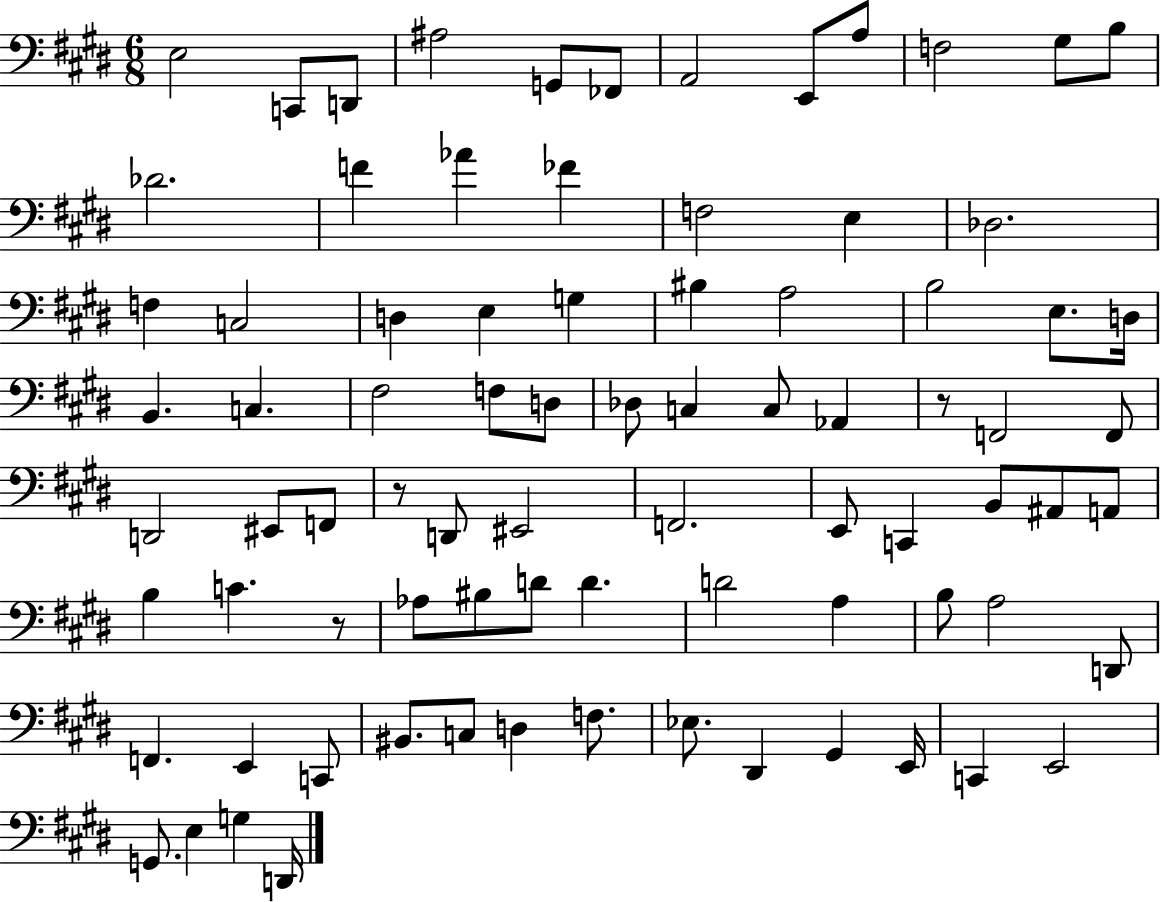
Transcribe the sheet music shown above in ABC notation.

X:1
T:
M:6/8
L:1/8
K:E clef=bass
E,4 =C,, =D,, | ^A,4 =G,, _F,, | A,,4 E,, A, | =F,4 G, B, |
_D6 | =F2 _A2 _F2 | =F,4 E,2 | _D,6 |
=F,2 =C,4 | =D,2 E,2 =G,2 | ^B,2 A,4 | B,4 E,3/2 =D,/2 |
B,,3 =C,3 | F,4 =F, =D, | _D, =C,2 =C, _A,,2 | z =F,,4 =F,, |
=D,,4 ^E,, =F,, | z =D,, ^E,,4 | =F,,6 | E,, =C,,2 B,, ^A,, =A,, |
B,2 =C3 z | _A, ^B, =D =D3 | =D4 A,2 | B, A,4 =D,, |
=F,,3 E,,2 =C,, | ^B,,3/2 =C, =D,2 =F,3/2 | _E,3/2 D,,2 G,,2 =E,,/2 | =C,,2 E,,4 |
=G,,3/2 E,2 =G,2 =D,,/2 |]